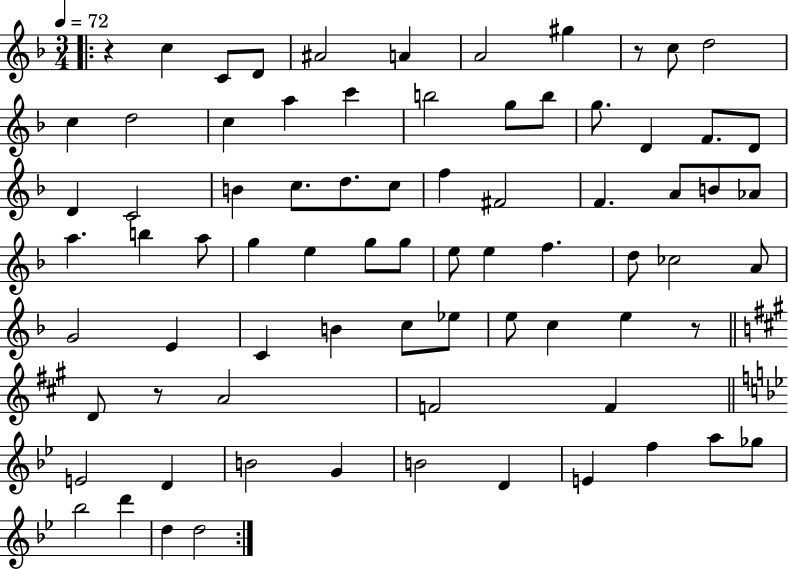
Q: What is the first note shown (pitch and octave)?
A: C5